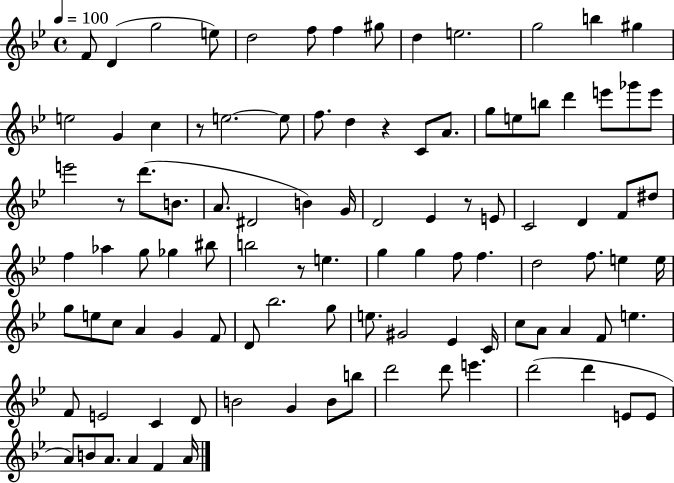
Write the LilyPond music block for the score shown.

{
  \clef treble
  \time 4/4
  \defaultTimeSignature
  \key bes \major
  \tempo 4 = 100
  f'8 d'4( g''2 e''8) | d''2 f''8 f''4 gis''8 | d''4 e''2. | g''2 b''4 gis''4 | \break e''2 g'4 c''4 | r8 e''2.~ e''8 | f''8. d''4 r4 c'8 a'8. | g''8 e''8 b''8 d'''4 e'''8 ges'''8 e'''8 | \break e'''2 r8 d'''8.( b'8. | a'8. dis'2 b'4) g'16 | d'2 ees'4 r8 e'8 | c'2 d'4 f'8 dis''8 | \break f''4 aes''4 g''8 ges''4 bis''8 | b''2 r8 e''4. | g''4 g''4 f''8 f''4. | d''2 f''8. e''4 e''16 | \break g''8 e''8 c''8 a'4 g'4 f'8 | d'8 bes''2. g''8 | e''8. gis'2 ees'4 c'16 | c''8 a'8 a'4 f'8 e''4. | \break f'8 e'2 c'4 d'8 | b'2 g'4 b'8 b''8 | d'''2 d'''8 e'''4. | d'''2( d'''4 e'8 e'8 | \break a'8) b'8 a'8. a'4 f'4 a'16 | \bar "|."
}